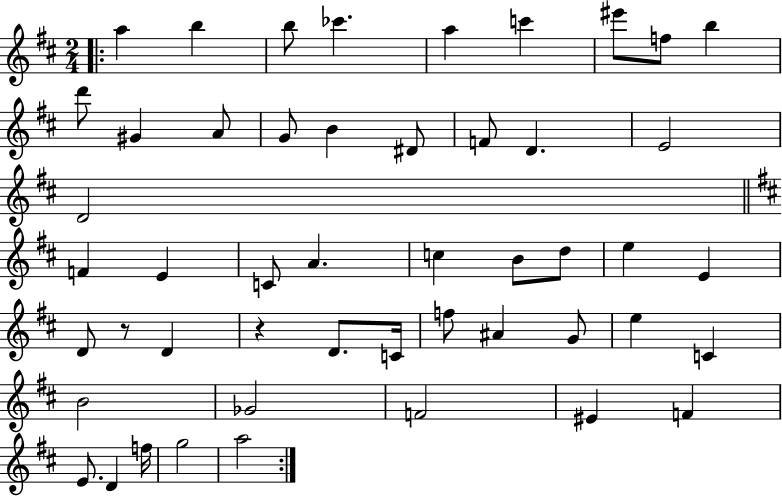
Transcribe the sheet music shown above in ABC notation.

X:1
T:
M:2/4
L:1/8
K:D
|: a2 b2 | b _c'3 | a2 =c'2 | ^e' =f b2 |
d' ^G2 A | G B2 ^D | =F D3 | E4 |
D4 ||
K:D
=F2 E2 | =C A3 | =c2 B d | e2 E2 |
D z D2 | z2 D3/2 =C/2 | =f ^A2 G | e2 =C2 |
B4 | _G4 | =F4 | ^E2 =F2 |
E3/2 D2 =f/2 | g4 | a4 :|